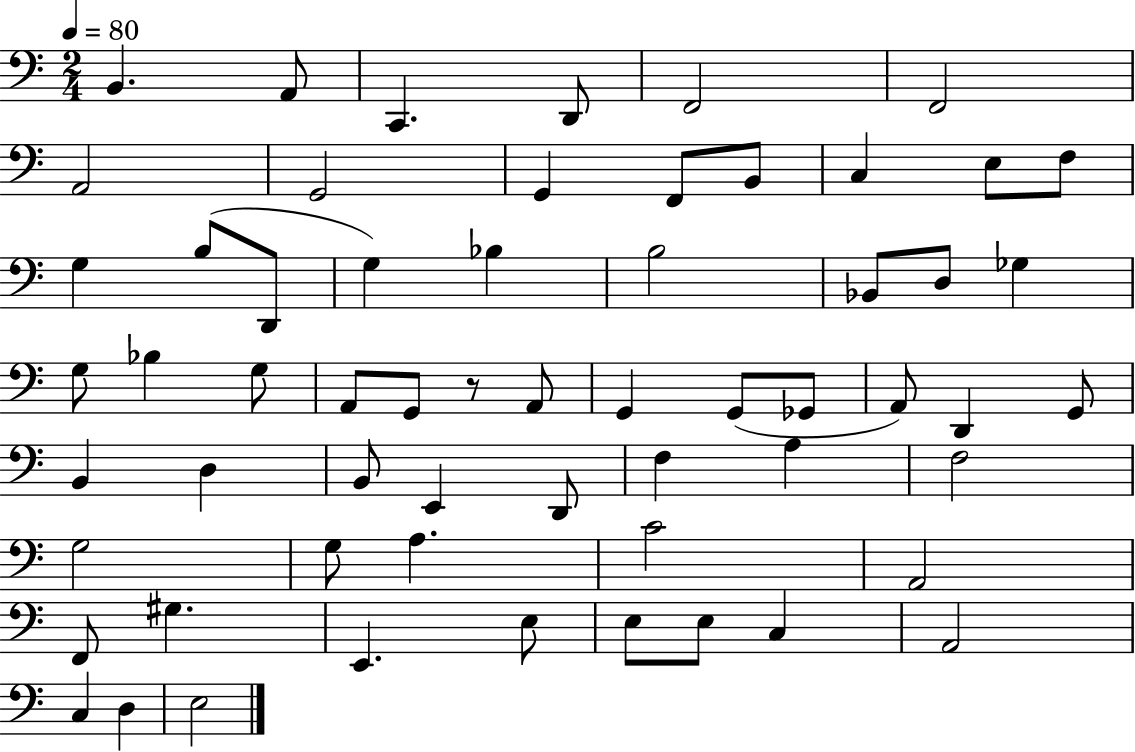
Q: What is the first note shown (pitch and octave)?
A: B2